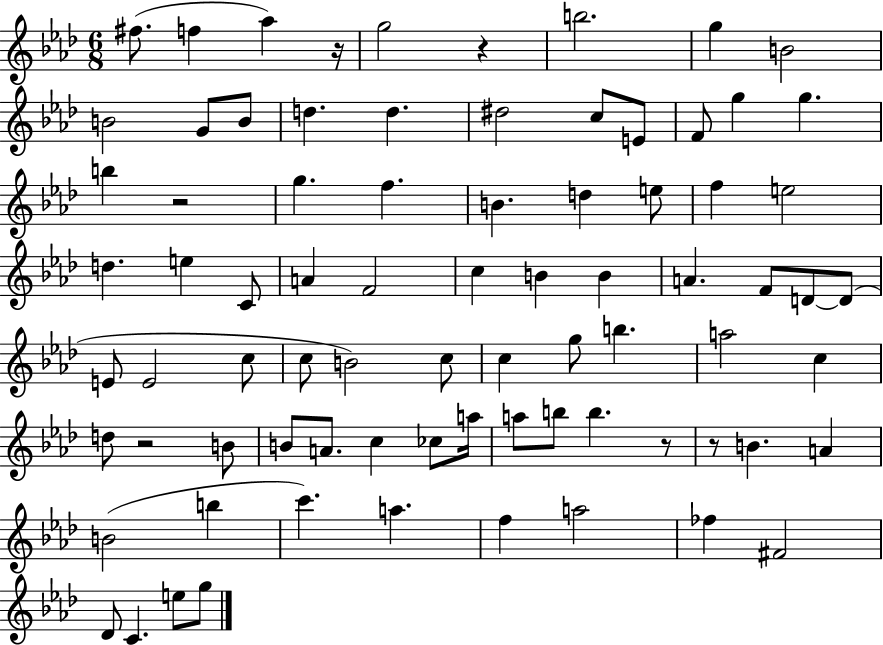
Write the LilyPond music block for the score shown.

{
  \clef treble
  \numericTimeSignature
  \time 6/8
  \key aes \major
  fis''8.( f''4 aes''4) r16 | g''2 r4 | b''2. | g''4 b'2 | \break b'2 g'8 b'8 | d''4. d''4. | dis''2 c''8 e'8 | f'8 g''4 g''4. | \break b''4 r2 | g''4. f''4. | b'4. d''4 e''8 | f''4 e''2 | \break d''4. e''4 c'8 | a'4 f'2 | c''4 b'4 b'4 | a'4. f'8 d'8~ d'8( | \break e'8 e'2 c''8 | c''8 b'2) c''8 | c''4 g''8 b''4. | a''2 c''4 | \break d''8 r2 b'8 | b'8 a'8. c''4 ces''8 a''16 | a''8 b''8 b''4. r8 | r8 b'4. a'4 | \break b'2( b''4 | c'''4.) a''4. | f''4 a''2 | fes''4 fis'2 | \break des'8 c'4. e''8 g''8 | \bar "|."
}